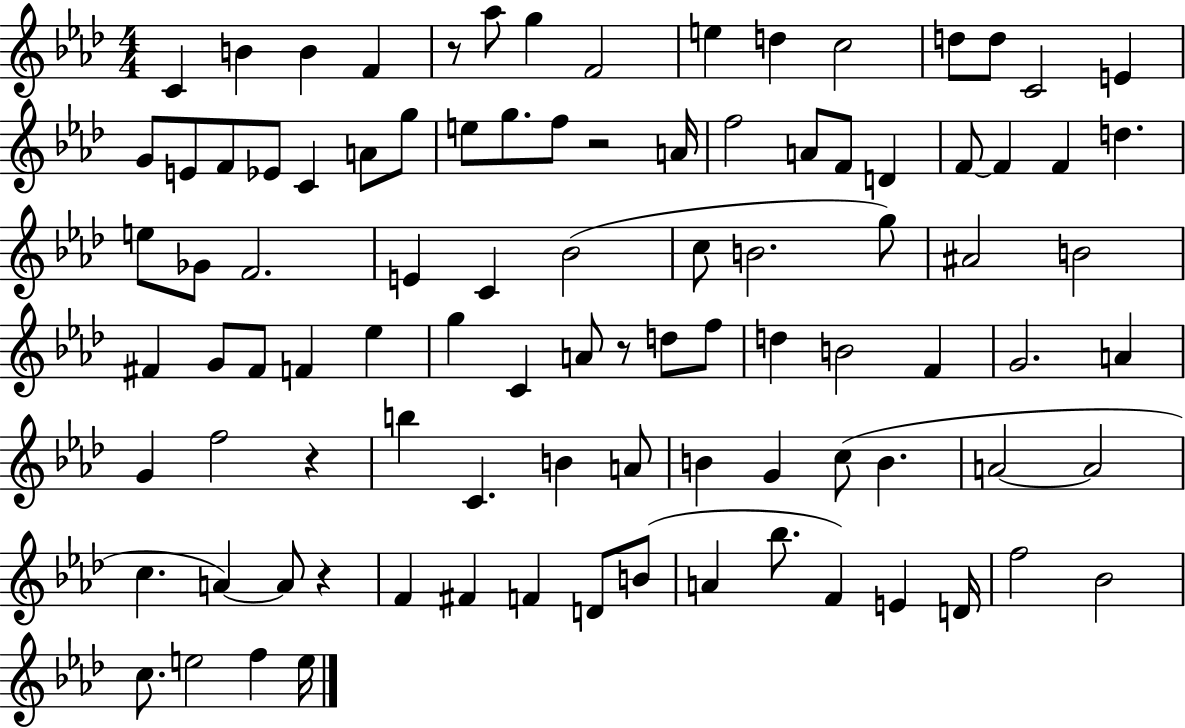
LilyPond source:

{
  \clef treble
  \numericTimeSignature
  \time 4/4
  \key aes \major
  c'4 b'4 b'4 f'4 | r8 aes''8 g''4 f'2 | e''4 d''4 c''2 | d''8 d''8 c'2 e'4 | \break g'8 e'8 f'8 ees'8 c'4 a'8 g''8 | e''8 g''8. f''8 r2 a'16 | f''2 a'8 f'8 d'4 | f'8~ f'4 f'4 d''4. | \break e''8 ges'8 f'2. | e'4 c'4 bes'2( | c''8 b'2. g''8) | ais'2 b'2 | \break fis'4 g'8 fis'8 f'4 ees''4 | g''4 c'4 a'8 r8 d''8 f''8 | d''4 b'2 f'4 | g'2. a'4 | \break g'4 f''2 r4 | b''4 c'4. b'4 a'8 | b'4 g'4 c''8( b'4. | a'2~ a'2 | \break c''4. a'4~) a'8 r4 | f'4 fis'4 f'4 d'8 b'8( | a'4 bes''8. f'4) e'4 d'16 | f''2 bes'2 | \break c''8. e''2 f''4 e''16 | \bar "|."
}